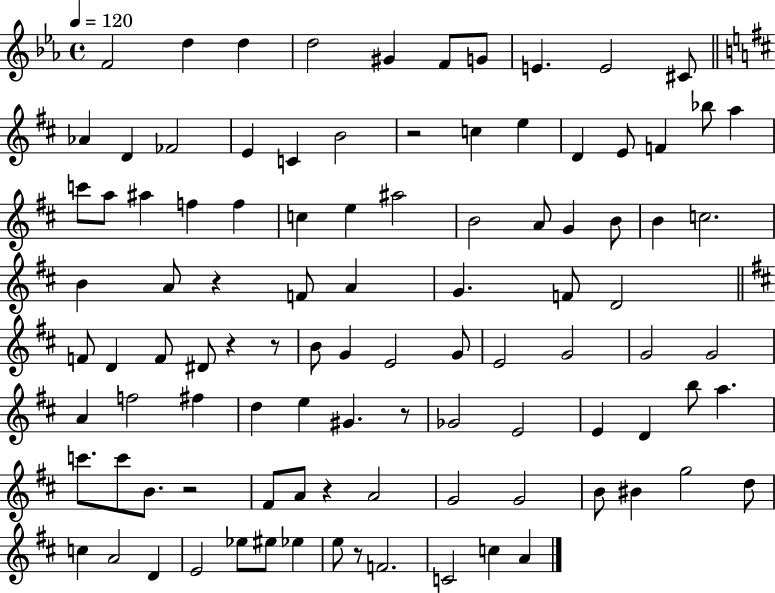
X:1
T:
M:C
L:1/8
Q:1/4=120
K:Eb
F4 d2 d2 | d4 ^G2 F =G | =E3 =E4 ^C ||
K:D
_A2 D2 _F4 | E2 =C2 B4 | z4 =c2 e2 | D2 E =F2 _b a2 |
=c' a ^a2 =f2 =f2 | =c2 e2 ^a4 | B4 A G2 B | B2 =c6 |
B2 A z2 =F A2 | G3 =F D4 ||
K:D
=F D2 =F ^D z2 z | B G2 E4 G | E4 G4 | G4 G4 |
A2 =f4 ^f2 | d2 e2 ^G3 z | _G4 E4 | E2 D2 b a3 |
=c'3/2 =c' B3/2 z4 | F A z2 A4 | G4 G4 | B ^B2 g4 d |
=c2 A4 D2 | E4 _e ^e _e2 | e z =F6 | =C4 =c2 A2 |]